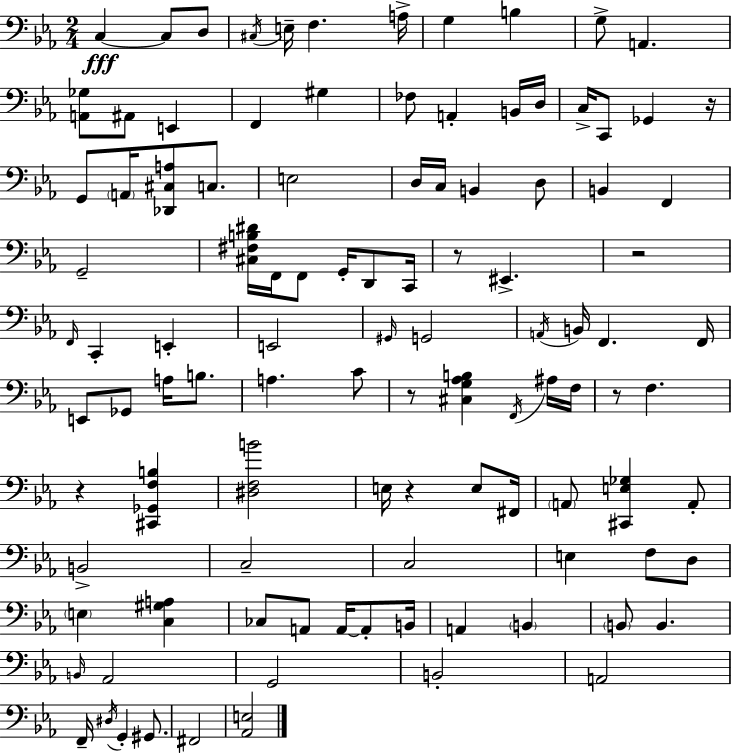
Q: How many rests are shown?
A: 7